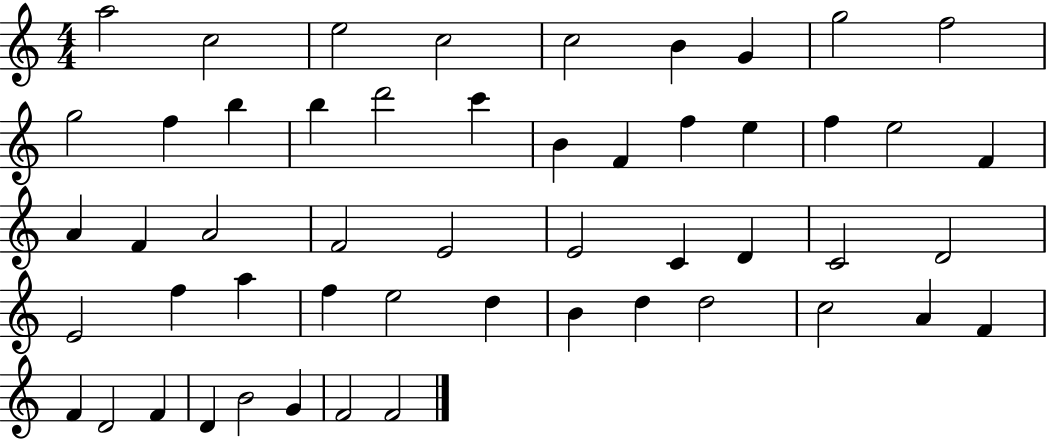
X:1
T:
M:4/4
L:1/8
K:C
a4 c4 | e4 c4 | c4 B2 G2 | g4 f4 |
g4 f2 b2 | b2 d'4 c'2 | B2 F2 f2 e2 | f2 e4 F2 |
A2 F2 A4 | F4 E4 | E4 C2 D2 | C4 D4 |
E4 f2 a2 | f2 e4 d2 | B2 d2 d4 | c4 A2 F2 |
F2 D4 F2 | D2 B4 G2 | F4 F4 |]